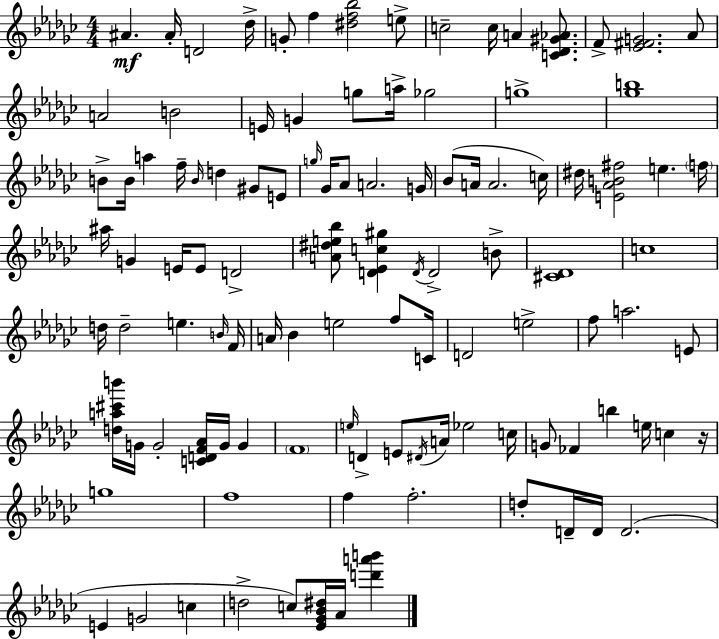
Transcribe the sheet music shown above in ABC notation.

X:1
T:
M:4/4
L:1/8
K:Ebm
!mf!^A3 .^A/2 =D4 !accent!_d/2 | .=G f2 [^dfb]4 !accent!=e | !tenuto!=c4 =c/2 =A2 [=CD^G_A]3/2 | !accent!F [E^F=G]6 A |
=A4 =B4 | =E/2 =G2 =g !accent!=a/2 _g4 | !accent!=g8 | [g=b]8 |
!accent!=B =B/2 =a2 !tenuto!f/2 {=B/2} =d2 ^G =E | {=g/2} _G/2 A =A6 =G/2 | (B =A/2 =A6 =c/2) | ^d/2 [=EA=B^f]4 =e3 =f/2 |
^a/2 =G2 =E/2 =E !accent!=D4 | [=A^d=eb] [=D_E=c^g]2 {/=D/2} !accent!=D4 !accent!=B | [^CD]8 | =c8 |
=d/2 !tenuto!=d4 =e3 {=B/2} F/2 | =A/2 B2 =e4 f =C/2 | =D4 !accent!=e4 | f =a6 =E |
[=d=a^c'=b']/2 =G/2 .=G4 [=C=DF_A]/2 =G/2 =G2 | F8 | {=e/2} !accent!=D2 =E {/^D/2} =A/2 _e4 =c/2 | =G _F2 =b2 =e/2 =c2 z/2 |
=g8 | f8 | f2 .f6 | .=d !tenuto!=D/2 =D/2 (=D6 |
=E2 =G4 =c2 | !accent!=d4 =c) [EGB^d]/2 A/2 [=d'=a'=b']2 |]